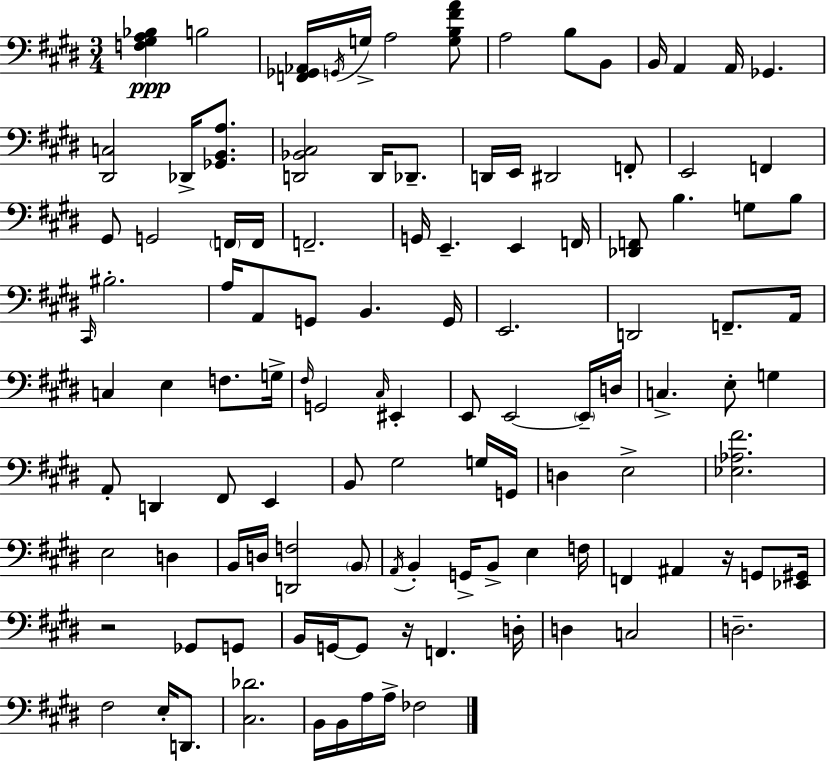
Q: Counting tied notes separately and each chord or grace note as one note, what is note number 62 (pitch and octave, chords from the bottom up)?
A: D3